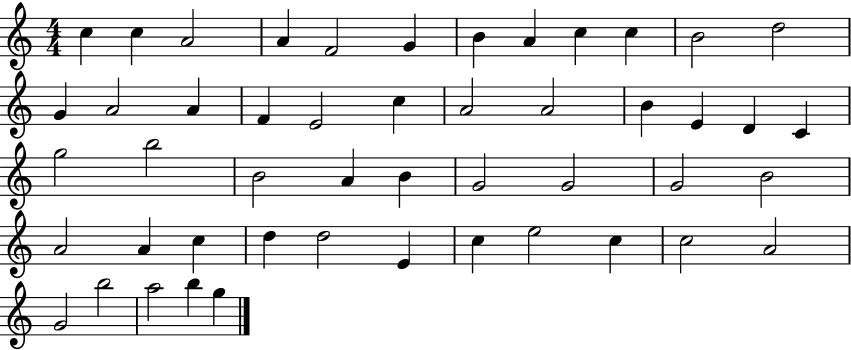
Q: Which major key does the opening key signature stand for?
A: C major